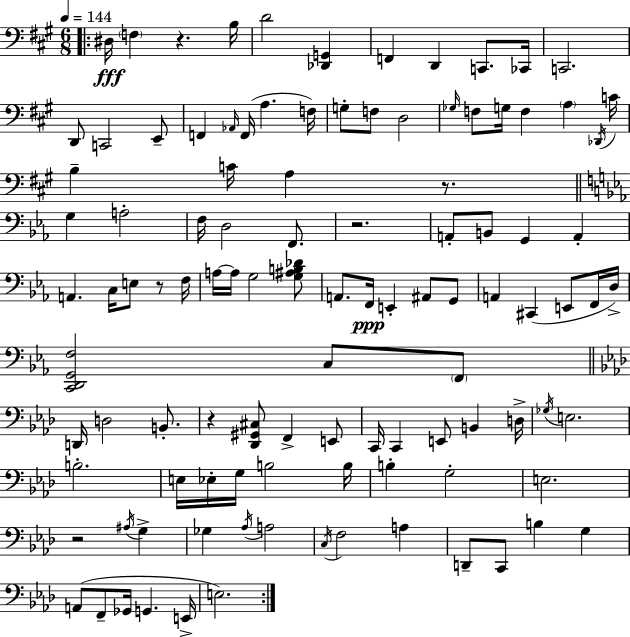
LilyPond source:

{
  \clef bass
  \numericTimeSignature
  \time 6/8
  \key a \major
  \tempo 4 = 144
  \repeat volta 2 { \bar ".|:" dis16\fff \parenthesize f4 r4. b16 | d'2 <des, g,>4 | f,4 d,4 c,8. ces,16 | c,2. | \break d,8 c,2 e,8-- | f,4 \grace { aes,16 }( f,16 a4. f16) | g8-. f8 d2 | \grace { ges16 } f8 g16 f4 \parenthesize a4 \acciaccatura { des,16 } c'16 | \break b4-- c'16 a4 r8. | \bar "||" \break \key c \minor g4 a2-. | f16 d2 f,8. | r2. | a,8-. b,8 g,4 a,4-. | \break a,4. c16 e8 r8 f16 | a16~ a16 g2 <g ais b des'>8 | a,8. f,16\ppp e,4-. ais,8 g,8 | a,4 cis,4( e,8 f,16 d16->) | \break <c, d, g, f>2 c8 \parenthesize f,8 | \bar "||" \break \key f \minor d,16 d2 b,8.-. | r4 <des, gis, cis>8 f,4-> e,8 | c,16 c,4 e,8 b,4 d16-> | \acciaccatura { ges16 } e2. | \break b2.-. | e16 ees16-. g16 b2 b16 | b4-. g2-. | e2. | \break r2 \acciaccatura { ais16 } g4-> | ges4 \acciaccatura { aes16 } a2 | \acciaccatura { c16 } f2 a4 | d,8-- c,8 b4 g4 | \break a,8( f,8-- ges,16 g,4. e,16-> | e2.) | }
}